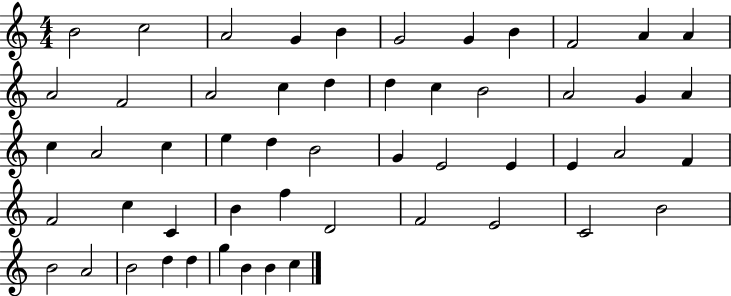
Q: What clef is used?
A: treble